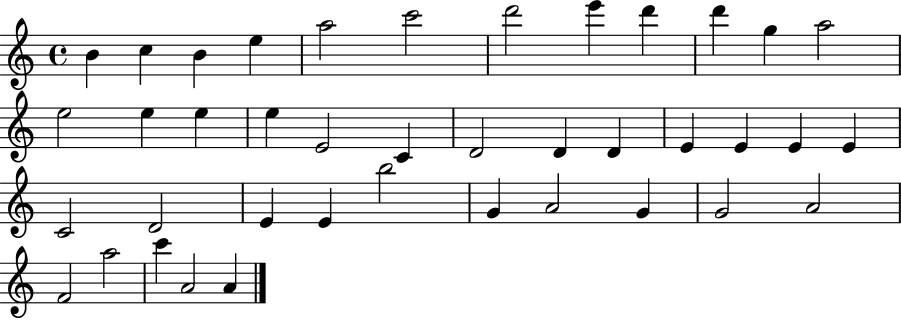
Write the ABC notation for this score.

X:1
T:
M:C
L:1/8
K:C
B2 c2 B2 e2 | a4 c'4 | d'4 e'2 d'2 | d'2 g2 a4 |
e4 e2 e2 | e2 E4 C2 | D4 D2 D2 | E2 E2 E2 E2 |
C4 D4 | E2 E2 b4 | G2 A4 G2 | G4 A4 |
F4 a4 | c'2 A4 A2 |]